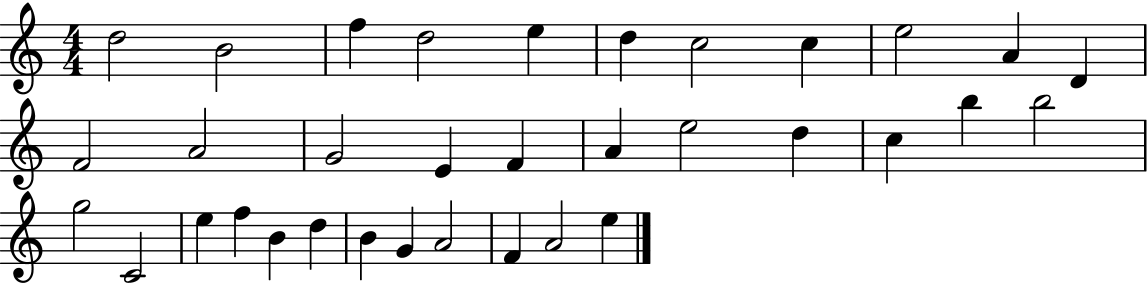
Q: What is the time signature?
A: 4/4